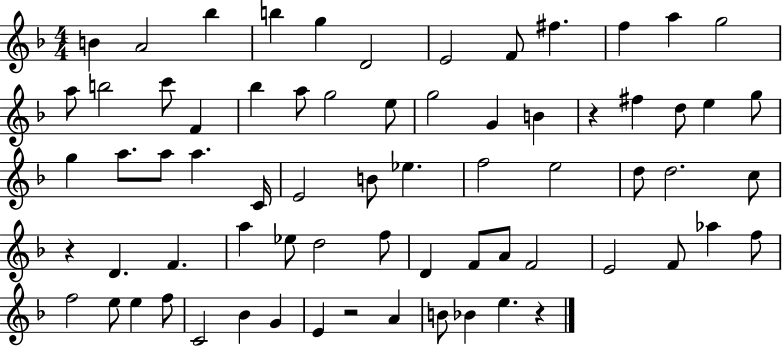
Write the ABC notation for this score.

X:1
T:
M:4/4
L:1/8
K:F
=B2 A4 _b2 | =b2 g2 D4 | E4 F ^f3 | f2 a2 g4 |
a =b4 c' F2 | b2 a g4 e | g4 G2 =B2 | z2 ^f2 d e2 g |
g2 a3/2 a a3 C/2 | E4 =B _e3 | f4 e4 | d d6 c |
z2 D3 F3 | a2 _e d4 f | D2 F A F4 | E4 F _a2 f |
f4 e e2 f | C4 B2 G2 | E2 z4 A2 | =B _B2 e3 z2 |]